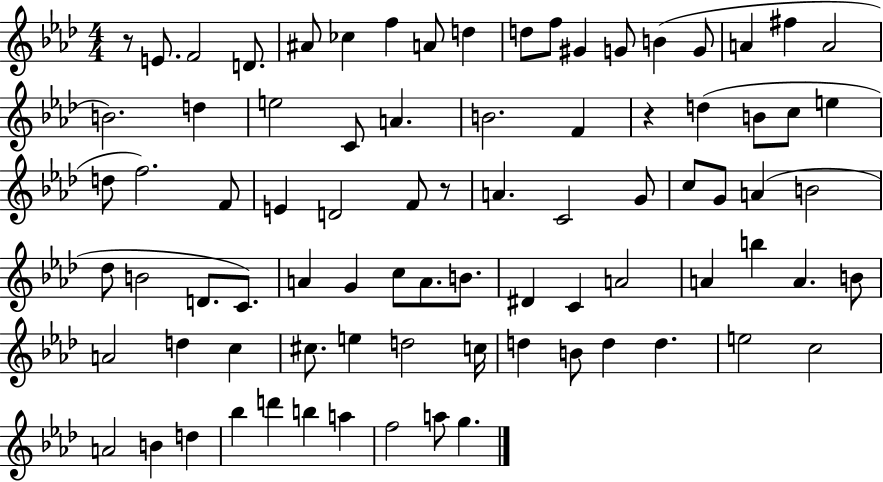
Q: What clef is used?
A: treble